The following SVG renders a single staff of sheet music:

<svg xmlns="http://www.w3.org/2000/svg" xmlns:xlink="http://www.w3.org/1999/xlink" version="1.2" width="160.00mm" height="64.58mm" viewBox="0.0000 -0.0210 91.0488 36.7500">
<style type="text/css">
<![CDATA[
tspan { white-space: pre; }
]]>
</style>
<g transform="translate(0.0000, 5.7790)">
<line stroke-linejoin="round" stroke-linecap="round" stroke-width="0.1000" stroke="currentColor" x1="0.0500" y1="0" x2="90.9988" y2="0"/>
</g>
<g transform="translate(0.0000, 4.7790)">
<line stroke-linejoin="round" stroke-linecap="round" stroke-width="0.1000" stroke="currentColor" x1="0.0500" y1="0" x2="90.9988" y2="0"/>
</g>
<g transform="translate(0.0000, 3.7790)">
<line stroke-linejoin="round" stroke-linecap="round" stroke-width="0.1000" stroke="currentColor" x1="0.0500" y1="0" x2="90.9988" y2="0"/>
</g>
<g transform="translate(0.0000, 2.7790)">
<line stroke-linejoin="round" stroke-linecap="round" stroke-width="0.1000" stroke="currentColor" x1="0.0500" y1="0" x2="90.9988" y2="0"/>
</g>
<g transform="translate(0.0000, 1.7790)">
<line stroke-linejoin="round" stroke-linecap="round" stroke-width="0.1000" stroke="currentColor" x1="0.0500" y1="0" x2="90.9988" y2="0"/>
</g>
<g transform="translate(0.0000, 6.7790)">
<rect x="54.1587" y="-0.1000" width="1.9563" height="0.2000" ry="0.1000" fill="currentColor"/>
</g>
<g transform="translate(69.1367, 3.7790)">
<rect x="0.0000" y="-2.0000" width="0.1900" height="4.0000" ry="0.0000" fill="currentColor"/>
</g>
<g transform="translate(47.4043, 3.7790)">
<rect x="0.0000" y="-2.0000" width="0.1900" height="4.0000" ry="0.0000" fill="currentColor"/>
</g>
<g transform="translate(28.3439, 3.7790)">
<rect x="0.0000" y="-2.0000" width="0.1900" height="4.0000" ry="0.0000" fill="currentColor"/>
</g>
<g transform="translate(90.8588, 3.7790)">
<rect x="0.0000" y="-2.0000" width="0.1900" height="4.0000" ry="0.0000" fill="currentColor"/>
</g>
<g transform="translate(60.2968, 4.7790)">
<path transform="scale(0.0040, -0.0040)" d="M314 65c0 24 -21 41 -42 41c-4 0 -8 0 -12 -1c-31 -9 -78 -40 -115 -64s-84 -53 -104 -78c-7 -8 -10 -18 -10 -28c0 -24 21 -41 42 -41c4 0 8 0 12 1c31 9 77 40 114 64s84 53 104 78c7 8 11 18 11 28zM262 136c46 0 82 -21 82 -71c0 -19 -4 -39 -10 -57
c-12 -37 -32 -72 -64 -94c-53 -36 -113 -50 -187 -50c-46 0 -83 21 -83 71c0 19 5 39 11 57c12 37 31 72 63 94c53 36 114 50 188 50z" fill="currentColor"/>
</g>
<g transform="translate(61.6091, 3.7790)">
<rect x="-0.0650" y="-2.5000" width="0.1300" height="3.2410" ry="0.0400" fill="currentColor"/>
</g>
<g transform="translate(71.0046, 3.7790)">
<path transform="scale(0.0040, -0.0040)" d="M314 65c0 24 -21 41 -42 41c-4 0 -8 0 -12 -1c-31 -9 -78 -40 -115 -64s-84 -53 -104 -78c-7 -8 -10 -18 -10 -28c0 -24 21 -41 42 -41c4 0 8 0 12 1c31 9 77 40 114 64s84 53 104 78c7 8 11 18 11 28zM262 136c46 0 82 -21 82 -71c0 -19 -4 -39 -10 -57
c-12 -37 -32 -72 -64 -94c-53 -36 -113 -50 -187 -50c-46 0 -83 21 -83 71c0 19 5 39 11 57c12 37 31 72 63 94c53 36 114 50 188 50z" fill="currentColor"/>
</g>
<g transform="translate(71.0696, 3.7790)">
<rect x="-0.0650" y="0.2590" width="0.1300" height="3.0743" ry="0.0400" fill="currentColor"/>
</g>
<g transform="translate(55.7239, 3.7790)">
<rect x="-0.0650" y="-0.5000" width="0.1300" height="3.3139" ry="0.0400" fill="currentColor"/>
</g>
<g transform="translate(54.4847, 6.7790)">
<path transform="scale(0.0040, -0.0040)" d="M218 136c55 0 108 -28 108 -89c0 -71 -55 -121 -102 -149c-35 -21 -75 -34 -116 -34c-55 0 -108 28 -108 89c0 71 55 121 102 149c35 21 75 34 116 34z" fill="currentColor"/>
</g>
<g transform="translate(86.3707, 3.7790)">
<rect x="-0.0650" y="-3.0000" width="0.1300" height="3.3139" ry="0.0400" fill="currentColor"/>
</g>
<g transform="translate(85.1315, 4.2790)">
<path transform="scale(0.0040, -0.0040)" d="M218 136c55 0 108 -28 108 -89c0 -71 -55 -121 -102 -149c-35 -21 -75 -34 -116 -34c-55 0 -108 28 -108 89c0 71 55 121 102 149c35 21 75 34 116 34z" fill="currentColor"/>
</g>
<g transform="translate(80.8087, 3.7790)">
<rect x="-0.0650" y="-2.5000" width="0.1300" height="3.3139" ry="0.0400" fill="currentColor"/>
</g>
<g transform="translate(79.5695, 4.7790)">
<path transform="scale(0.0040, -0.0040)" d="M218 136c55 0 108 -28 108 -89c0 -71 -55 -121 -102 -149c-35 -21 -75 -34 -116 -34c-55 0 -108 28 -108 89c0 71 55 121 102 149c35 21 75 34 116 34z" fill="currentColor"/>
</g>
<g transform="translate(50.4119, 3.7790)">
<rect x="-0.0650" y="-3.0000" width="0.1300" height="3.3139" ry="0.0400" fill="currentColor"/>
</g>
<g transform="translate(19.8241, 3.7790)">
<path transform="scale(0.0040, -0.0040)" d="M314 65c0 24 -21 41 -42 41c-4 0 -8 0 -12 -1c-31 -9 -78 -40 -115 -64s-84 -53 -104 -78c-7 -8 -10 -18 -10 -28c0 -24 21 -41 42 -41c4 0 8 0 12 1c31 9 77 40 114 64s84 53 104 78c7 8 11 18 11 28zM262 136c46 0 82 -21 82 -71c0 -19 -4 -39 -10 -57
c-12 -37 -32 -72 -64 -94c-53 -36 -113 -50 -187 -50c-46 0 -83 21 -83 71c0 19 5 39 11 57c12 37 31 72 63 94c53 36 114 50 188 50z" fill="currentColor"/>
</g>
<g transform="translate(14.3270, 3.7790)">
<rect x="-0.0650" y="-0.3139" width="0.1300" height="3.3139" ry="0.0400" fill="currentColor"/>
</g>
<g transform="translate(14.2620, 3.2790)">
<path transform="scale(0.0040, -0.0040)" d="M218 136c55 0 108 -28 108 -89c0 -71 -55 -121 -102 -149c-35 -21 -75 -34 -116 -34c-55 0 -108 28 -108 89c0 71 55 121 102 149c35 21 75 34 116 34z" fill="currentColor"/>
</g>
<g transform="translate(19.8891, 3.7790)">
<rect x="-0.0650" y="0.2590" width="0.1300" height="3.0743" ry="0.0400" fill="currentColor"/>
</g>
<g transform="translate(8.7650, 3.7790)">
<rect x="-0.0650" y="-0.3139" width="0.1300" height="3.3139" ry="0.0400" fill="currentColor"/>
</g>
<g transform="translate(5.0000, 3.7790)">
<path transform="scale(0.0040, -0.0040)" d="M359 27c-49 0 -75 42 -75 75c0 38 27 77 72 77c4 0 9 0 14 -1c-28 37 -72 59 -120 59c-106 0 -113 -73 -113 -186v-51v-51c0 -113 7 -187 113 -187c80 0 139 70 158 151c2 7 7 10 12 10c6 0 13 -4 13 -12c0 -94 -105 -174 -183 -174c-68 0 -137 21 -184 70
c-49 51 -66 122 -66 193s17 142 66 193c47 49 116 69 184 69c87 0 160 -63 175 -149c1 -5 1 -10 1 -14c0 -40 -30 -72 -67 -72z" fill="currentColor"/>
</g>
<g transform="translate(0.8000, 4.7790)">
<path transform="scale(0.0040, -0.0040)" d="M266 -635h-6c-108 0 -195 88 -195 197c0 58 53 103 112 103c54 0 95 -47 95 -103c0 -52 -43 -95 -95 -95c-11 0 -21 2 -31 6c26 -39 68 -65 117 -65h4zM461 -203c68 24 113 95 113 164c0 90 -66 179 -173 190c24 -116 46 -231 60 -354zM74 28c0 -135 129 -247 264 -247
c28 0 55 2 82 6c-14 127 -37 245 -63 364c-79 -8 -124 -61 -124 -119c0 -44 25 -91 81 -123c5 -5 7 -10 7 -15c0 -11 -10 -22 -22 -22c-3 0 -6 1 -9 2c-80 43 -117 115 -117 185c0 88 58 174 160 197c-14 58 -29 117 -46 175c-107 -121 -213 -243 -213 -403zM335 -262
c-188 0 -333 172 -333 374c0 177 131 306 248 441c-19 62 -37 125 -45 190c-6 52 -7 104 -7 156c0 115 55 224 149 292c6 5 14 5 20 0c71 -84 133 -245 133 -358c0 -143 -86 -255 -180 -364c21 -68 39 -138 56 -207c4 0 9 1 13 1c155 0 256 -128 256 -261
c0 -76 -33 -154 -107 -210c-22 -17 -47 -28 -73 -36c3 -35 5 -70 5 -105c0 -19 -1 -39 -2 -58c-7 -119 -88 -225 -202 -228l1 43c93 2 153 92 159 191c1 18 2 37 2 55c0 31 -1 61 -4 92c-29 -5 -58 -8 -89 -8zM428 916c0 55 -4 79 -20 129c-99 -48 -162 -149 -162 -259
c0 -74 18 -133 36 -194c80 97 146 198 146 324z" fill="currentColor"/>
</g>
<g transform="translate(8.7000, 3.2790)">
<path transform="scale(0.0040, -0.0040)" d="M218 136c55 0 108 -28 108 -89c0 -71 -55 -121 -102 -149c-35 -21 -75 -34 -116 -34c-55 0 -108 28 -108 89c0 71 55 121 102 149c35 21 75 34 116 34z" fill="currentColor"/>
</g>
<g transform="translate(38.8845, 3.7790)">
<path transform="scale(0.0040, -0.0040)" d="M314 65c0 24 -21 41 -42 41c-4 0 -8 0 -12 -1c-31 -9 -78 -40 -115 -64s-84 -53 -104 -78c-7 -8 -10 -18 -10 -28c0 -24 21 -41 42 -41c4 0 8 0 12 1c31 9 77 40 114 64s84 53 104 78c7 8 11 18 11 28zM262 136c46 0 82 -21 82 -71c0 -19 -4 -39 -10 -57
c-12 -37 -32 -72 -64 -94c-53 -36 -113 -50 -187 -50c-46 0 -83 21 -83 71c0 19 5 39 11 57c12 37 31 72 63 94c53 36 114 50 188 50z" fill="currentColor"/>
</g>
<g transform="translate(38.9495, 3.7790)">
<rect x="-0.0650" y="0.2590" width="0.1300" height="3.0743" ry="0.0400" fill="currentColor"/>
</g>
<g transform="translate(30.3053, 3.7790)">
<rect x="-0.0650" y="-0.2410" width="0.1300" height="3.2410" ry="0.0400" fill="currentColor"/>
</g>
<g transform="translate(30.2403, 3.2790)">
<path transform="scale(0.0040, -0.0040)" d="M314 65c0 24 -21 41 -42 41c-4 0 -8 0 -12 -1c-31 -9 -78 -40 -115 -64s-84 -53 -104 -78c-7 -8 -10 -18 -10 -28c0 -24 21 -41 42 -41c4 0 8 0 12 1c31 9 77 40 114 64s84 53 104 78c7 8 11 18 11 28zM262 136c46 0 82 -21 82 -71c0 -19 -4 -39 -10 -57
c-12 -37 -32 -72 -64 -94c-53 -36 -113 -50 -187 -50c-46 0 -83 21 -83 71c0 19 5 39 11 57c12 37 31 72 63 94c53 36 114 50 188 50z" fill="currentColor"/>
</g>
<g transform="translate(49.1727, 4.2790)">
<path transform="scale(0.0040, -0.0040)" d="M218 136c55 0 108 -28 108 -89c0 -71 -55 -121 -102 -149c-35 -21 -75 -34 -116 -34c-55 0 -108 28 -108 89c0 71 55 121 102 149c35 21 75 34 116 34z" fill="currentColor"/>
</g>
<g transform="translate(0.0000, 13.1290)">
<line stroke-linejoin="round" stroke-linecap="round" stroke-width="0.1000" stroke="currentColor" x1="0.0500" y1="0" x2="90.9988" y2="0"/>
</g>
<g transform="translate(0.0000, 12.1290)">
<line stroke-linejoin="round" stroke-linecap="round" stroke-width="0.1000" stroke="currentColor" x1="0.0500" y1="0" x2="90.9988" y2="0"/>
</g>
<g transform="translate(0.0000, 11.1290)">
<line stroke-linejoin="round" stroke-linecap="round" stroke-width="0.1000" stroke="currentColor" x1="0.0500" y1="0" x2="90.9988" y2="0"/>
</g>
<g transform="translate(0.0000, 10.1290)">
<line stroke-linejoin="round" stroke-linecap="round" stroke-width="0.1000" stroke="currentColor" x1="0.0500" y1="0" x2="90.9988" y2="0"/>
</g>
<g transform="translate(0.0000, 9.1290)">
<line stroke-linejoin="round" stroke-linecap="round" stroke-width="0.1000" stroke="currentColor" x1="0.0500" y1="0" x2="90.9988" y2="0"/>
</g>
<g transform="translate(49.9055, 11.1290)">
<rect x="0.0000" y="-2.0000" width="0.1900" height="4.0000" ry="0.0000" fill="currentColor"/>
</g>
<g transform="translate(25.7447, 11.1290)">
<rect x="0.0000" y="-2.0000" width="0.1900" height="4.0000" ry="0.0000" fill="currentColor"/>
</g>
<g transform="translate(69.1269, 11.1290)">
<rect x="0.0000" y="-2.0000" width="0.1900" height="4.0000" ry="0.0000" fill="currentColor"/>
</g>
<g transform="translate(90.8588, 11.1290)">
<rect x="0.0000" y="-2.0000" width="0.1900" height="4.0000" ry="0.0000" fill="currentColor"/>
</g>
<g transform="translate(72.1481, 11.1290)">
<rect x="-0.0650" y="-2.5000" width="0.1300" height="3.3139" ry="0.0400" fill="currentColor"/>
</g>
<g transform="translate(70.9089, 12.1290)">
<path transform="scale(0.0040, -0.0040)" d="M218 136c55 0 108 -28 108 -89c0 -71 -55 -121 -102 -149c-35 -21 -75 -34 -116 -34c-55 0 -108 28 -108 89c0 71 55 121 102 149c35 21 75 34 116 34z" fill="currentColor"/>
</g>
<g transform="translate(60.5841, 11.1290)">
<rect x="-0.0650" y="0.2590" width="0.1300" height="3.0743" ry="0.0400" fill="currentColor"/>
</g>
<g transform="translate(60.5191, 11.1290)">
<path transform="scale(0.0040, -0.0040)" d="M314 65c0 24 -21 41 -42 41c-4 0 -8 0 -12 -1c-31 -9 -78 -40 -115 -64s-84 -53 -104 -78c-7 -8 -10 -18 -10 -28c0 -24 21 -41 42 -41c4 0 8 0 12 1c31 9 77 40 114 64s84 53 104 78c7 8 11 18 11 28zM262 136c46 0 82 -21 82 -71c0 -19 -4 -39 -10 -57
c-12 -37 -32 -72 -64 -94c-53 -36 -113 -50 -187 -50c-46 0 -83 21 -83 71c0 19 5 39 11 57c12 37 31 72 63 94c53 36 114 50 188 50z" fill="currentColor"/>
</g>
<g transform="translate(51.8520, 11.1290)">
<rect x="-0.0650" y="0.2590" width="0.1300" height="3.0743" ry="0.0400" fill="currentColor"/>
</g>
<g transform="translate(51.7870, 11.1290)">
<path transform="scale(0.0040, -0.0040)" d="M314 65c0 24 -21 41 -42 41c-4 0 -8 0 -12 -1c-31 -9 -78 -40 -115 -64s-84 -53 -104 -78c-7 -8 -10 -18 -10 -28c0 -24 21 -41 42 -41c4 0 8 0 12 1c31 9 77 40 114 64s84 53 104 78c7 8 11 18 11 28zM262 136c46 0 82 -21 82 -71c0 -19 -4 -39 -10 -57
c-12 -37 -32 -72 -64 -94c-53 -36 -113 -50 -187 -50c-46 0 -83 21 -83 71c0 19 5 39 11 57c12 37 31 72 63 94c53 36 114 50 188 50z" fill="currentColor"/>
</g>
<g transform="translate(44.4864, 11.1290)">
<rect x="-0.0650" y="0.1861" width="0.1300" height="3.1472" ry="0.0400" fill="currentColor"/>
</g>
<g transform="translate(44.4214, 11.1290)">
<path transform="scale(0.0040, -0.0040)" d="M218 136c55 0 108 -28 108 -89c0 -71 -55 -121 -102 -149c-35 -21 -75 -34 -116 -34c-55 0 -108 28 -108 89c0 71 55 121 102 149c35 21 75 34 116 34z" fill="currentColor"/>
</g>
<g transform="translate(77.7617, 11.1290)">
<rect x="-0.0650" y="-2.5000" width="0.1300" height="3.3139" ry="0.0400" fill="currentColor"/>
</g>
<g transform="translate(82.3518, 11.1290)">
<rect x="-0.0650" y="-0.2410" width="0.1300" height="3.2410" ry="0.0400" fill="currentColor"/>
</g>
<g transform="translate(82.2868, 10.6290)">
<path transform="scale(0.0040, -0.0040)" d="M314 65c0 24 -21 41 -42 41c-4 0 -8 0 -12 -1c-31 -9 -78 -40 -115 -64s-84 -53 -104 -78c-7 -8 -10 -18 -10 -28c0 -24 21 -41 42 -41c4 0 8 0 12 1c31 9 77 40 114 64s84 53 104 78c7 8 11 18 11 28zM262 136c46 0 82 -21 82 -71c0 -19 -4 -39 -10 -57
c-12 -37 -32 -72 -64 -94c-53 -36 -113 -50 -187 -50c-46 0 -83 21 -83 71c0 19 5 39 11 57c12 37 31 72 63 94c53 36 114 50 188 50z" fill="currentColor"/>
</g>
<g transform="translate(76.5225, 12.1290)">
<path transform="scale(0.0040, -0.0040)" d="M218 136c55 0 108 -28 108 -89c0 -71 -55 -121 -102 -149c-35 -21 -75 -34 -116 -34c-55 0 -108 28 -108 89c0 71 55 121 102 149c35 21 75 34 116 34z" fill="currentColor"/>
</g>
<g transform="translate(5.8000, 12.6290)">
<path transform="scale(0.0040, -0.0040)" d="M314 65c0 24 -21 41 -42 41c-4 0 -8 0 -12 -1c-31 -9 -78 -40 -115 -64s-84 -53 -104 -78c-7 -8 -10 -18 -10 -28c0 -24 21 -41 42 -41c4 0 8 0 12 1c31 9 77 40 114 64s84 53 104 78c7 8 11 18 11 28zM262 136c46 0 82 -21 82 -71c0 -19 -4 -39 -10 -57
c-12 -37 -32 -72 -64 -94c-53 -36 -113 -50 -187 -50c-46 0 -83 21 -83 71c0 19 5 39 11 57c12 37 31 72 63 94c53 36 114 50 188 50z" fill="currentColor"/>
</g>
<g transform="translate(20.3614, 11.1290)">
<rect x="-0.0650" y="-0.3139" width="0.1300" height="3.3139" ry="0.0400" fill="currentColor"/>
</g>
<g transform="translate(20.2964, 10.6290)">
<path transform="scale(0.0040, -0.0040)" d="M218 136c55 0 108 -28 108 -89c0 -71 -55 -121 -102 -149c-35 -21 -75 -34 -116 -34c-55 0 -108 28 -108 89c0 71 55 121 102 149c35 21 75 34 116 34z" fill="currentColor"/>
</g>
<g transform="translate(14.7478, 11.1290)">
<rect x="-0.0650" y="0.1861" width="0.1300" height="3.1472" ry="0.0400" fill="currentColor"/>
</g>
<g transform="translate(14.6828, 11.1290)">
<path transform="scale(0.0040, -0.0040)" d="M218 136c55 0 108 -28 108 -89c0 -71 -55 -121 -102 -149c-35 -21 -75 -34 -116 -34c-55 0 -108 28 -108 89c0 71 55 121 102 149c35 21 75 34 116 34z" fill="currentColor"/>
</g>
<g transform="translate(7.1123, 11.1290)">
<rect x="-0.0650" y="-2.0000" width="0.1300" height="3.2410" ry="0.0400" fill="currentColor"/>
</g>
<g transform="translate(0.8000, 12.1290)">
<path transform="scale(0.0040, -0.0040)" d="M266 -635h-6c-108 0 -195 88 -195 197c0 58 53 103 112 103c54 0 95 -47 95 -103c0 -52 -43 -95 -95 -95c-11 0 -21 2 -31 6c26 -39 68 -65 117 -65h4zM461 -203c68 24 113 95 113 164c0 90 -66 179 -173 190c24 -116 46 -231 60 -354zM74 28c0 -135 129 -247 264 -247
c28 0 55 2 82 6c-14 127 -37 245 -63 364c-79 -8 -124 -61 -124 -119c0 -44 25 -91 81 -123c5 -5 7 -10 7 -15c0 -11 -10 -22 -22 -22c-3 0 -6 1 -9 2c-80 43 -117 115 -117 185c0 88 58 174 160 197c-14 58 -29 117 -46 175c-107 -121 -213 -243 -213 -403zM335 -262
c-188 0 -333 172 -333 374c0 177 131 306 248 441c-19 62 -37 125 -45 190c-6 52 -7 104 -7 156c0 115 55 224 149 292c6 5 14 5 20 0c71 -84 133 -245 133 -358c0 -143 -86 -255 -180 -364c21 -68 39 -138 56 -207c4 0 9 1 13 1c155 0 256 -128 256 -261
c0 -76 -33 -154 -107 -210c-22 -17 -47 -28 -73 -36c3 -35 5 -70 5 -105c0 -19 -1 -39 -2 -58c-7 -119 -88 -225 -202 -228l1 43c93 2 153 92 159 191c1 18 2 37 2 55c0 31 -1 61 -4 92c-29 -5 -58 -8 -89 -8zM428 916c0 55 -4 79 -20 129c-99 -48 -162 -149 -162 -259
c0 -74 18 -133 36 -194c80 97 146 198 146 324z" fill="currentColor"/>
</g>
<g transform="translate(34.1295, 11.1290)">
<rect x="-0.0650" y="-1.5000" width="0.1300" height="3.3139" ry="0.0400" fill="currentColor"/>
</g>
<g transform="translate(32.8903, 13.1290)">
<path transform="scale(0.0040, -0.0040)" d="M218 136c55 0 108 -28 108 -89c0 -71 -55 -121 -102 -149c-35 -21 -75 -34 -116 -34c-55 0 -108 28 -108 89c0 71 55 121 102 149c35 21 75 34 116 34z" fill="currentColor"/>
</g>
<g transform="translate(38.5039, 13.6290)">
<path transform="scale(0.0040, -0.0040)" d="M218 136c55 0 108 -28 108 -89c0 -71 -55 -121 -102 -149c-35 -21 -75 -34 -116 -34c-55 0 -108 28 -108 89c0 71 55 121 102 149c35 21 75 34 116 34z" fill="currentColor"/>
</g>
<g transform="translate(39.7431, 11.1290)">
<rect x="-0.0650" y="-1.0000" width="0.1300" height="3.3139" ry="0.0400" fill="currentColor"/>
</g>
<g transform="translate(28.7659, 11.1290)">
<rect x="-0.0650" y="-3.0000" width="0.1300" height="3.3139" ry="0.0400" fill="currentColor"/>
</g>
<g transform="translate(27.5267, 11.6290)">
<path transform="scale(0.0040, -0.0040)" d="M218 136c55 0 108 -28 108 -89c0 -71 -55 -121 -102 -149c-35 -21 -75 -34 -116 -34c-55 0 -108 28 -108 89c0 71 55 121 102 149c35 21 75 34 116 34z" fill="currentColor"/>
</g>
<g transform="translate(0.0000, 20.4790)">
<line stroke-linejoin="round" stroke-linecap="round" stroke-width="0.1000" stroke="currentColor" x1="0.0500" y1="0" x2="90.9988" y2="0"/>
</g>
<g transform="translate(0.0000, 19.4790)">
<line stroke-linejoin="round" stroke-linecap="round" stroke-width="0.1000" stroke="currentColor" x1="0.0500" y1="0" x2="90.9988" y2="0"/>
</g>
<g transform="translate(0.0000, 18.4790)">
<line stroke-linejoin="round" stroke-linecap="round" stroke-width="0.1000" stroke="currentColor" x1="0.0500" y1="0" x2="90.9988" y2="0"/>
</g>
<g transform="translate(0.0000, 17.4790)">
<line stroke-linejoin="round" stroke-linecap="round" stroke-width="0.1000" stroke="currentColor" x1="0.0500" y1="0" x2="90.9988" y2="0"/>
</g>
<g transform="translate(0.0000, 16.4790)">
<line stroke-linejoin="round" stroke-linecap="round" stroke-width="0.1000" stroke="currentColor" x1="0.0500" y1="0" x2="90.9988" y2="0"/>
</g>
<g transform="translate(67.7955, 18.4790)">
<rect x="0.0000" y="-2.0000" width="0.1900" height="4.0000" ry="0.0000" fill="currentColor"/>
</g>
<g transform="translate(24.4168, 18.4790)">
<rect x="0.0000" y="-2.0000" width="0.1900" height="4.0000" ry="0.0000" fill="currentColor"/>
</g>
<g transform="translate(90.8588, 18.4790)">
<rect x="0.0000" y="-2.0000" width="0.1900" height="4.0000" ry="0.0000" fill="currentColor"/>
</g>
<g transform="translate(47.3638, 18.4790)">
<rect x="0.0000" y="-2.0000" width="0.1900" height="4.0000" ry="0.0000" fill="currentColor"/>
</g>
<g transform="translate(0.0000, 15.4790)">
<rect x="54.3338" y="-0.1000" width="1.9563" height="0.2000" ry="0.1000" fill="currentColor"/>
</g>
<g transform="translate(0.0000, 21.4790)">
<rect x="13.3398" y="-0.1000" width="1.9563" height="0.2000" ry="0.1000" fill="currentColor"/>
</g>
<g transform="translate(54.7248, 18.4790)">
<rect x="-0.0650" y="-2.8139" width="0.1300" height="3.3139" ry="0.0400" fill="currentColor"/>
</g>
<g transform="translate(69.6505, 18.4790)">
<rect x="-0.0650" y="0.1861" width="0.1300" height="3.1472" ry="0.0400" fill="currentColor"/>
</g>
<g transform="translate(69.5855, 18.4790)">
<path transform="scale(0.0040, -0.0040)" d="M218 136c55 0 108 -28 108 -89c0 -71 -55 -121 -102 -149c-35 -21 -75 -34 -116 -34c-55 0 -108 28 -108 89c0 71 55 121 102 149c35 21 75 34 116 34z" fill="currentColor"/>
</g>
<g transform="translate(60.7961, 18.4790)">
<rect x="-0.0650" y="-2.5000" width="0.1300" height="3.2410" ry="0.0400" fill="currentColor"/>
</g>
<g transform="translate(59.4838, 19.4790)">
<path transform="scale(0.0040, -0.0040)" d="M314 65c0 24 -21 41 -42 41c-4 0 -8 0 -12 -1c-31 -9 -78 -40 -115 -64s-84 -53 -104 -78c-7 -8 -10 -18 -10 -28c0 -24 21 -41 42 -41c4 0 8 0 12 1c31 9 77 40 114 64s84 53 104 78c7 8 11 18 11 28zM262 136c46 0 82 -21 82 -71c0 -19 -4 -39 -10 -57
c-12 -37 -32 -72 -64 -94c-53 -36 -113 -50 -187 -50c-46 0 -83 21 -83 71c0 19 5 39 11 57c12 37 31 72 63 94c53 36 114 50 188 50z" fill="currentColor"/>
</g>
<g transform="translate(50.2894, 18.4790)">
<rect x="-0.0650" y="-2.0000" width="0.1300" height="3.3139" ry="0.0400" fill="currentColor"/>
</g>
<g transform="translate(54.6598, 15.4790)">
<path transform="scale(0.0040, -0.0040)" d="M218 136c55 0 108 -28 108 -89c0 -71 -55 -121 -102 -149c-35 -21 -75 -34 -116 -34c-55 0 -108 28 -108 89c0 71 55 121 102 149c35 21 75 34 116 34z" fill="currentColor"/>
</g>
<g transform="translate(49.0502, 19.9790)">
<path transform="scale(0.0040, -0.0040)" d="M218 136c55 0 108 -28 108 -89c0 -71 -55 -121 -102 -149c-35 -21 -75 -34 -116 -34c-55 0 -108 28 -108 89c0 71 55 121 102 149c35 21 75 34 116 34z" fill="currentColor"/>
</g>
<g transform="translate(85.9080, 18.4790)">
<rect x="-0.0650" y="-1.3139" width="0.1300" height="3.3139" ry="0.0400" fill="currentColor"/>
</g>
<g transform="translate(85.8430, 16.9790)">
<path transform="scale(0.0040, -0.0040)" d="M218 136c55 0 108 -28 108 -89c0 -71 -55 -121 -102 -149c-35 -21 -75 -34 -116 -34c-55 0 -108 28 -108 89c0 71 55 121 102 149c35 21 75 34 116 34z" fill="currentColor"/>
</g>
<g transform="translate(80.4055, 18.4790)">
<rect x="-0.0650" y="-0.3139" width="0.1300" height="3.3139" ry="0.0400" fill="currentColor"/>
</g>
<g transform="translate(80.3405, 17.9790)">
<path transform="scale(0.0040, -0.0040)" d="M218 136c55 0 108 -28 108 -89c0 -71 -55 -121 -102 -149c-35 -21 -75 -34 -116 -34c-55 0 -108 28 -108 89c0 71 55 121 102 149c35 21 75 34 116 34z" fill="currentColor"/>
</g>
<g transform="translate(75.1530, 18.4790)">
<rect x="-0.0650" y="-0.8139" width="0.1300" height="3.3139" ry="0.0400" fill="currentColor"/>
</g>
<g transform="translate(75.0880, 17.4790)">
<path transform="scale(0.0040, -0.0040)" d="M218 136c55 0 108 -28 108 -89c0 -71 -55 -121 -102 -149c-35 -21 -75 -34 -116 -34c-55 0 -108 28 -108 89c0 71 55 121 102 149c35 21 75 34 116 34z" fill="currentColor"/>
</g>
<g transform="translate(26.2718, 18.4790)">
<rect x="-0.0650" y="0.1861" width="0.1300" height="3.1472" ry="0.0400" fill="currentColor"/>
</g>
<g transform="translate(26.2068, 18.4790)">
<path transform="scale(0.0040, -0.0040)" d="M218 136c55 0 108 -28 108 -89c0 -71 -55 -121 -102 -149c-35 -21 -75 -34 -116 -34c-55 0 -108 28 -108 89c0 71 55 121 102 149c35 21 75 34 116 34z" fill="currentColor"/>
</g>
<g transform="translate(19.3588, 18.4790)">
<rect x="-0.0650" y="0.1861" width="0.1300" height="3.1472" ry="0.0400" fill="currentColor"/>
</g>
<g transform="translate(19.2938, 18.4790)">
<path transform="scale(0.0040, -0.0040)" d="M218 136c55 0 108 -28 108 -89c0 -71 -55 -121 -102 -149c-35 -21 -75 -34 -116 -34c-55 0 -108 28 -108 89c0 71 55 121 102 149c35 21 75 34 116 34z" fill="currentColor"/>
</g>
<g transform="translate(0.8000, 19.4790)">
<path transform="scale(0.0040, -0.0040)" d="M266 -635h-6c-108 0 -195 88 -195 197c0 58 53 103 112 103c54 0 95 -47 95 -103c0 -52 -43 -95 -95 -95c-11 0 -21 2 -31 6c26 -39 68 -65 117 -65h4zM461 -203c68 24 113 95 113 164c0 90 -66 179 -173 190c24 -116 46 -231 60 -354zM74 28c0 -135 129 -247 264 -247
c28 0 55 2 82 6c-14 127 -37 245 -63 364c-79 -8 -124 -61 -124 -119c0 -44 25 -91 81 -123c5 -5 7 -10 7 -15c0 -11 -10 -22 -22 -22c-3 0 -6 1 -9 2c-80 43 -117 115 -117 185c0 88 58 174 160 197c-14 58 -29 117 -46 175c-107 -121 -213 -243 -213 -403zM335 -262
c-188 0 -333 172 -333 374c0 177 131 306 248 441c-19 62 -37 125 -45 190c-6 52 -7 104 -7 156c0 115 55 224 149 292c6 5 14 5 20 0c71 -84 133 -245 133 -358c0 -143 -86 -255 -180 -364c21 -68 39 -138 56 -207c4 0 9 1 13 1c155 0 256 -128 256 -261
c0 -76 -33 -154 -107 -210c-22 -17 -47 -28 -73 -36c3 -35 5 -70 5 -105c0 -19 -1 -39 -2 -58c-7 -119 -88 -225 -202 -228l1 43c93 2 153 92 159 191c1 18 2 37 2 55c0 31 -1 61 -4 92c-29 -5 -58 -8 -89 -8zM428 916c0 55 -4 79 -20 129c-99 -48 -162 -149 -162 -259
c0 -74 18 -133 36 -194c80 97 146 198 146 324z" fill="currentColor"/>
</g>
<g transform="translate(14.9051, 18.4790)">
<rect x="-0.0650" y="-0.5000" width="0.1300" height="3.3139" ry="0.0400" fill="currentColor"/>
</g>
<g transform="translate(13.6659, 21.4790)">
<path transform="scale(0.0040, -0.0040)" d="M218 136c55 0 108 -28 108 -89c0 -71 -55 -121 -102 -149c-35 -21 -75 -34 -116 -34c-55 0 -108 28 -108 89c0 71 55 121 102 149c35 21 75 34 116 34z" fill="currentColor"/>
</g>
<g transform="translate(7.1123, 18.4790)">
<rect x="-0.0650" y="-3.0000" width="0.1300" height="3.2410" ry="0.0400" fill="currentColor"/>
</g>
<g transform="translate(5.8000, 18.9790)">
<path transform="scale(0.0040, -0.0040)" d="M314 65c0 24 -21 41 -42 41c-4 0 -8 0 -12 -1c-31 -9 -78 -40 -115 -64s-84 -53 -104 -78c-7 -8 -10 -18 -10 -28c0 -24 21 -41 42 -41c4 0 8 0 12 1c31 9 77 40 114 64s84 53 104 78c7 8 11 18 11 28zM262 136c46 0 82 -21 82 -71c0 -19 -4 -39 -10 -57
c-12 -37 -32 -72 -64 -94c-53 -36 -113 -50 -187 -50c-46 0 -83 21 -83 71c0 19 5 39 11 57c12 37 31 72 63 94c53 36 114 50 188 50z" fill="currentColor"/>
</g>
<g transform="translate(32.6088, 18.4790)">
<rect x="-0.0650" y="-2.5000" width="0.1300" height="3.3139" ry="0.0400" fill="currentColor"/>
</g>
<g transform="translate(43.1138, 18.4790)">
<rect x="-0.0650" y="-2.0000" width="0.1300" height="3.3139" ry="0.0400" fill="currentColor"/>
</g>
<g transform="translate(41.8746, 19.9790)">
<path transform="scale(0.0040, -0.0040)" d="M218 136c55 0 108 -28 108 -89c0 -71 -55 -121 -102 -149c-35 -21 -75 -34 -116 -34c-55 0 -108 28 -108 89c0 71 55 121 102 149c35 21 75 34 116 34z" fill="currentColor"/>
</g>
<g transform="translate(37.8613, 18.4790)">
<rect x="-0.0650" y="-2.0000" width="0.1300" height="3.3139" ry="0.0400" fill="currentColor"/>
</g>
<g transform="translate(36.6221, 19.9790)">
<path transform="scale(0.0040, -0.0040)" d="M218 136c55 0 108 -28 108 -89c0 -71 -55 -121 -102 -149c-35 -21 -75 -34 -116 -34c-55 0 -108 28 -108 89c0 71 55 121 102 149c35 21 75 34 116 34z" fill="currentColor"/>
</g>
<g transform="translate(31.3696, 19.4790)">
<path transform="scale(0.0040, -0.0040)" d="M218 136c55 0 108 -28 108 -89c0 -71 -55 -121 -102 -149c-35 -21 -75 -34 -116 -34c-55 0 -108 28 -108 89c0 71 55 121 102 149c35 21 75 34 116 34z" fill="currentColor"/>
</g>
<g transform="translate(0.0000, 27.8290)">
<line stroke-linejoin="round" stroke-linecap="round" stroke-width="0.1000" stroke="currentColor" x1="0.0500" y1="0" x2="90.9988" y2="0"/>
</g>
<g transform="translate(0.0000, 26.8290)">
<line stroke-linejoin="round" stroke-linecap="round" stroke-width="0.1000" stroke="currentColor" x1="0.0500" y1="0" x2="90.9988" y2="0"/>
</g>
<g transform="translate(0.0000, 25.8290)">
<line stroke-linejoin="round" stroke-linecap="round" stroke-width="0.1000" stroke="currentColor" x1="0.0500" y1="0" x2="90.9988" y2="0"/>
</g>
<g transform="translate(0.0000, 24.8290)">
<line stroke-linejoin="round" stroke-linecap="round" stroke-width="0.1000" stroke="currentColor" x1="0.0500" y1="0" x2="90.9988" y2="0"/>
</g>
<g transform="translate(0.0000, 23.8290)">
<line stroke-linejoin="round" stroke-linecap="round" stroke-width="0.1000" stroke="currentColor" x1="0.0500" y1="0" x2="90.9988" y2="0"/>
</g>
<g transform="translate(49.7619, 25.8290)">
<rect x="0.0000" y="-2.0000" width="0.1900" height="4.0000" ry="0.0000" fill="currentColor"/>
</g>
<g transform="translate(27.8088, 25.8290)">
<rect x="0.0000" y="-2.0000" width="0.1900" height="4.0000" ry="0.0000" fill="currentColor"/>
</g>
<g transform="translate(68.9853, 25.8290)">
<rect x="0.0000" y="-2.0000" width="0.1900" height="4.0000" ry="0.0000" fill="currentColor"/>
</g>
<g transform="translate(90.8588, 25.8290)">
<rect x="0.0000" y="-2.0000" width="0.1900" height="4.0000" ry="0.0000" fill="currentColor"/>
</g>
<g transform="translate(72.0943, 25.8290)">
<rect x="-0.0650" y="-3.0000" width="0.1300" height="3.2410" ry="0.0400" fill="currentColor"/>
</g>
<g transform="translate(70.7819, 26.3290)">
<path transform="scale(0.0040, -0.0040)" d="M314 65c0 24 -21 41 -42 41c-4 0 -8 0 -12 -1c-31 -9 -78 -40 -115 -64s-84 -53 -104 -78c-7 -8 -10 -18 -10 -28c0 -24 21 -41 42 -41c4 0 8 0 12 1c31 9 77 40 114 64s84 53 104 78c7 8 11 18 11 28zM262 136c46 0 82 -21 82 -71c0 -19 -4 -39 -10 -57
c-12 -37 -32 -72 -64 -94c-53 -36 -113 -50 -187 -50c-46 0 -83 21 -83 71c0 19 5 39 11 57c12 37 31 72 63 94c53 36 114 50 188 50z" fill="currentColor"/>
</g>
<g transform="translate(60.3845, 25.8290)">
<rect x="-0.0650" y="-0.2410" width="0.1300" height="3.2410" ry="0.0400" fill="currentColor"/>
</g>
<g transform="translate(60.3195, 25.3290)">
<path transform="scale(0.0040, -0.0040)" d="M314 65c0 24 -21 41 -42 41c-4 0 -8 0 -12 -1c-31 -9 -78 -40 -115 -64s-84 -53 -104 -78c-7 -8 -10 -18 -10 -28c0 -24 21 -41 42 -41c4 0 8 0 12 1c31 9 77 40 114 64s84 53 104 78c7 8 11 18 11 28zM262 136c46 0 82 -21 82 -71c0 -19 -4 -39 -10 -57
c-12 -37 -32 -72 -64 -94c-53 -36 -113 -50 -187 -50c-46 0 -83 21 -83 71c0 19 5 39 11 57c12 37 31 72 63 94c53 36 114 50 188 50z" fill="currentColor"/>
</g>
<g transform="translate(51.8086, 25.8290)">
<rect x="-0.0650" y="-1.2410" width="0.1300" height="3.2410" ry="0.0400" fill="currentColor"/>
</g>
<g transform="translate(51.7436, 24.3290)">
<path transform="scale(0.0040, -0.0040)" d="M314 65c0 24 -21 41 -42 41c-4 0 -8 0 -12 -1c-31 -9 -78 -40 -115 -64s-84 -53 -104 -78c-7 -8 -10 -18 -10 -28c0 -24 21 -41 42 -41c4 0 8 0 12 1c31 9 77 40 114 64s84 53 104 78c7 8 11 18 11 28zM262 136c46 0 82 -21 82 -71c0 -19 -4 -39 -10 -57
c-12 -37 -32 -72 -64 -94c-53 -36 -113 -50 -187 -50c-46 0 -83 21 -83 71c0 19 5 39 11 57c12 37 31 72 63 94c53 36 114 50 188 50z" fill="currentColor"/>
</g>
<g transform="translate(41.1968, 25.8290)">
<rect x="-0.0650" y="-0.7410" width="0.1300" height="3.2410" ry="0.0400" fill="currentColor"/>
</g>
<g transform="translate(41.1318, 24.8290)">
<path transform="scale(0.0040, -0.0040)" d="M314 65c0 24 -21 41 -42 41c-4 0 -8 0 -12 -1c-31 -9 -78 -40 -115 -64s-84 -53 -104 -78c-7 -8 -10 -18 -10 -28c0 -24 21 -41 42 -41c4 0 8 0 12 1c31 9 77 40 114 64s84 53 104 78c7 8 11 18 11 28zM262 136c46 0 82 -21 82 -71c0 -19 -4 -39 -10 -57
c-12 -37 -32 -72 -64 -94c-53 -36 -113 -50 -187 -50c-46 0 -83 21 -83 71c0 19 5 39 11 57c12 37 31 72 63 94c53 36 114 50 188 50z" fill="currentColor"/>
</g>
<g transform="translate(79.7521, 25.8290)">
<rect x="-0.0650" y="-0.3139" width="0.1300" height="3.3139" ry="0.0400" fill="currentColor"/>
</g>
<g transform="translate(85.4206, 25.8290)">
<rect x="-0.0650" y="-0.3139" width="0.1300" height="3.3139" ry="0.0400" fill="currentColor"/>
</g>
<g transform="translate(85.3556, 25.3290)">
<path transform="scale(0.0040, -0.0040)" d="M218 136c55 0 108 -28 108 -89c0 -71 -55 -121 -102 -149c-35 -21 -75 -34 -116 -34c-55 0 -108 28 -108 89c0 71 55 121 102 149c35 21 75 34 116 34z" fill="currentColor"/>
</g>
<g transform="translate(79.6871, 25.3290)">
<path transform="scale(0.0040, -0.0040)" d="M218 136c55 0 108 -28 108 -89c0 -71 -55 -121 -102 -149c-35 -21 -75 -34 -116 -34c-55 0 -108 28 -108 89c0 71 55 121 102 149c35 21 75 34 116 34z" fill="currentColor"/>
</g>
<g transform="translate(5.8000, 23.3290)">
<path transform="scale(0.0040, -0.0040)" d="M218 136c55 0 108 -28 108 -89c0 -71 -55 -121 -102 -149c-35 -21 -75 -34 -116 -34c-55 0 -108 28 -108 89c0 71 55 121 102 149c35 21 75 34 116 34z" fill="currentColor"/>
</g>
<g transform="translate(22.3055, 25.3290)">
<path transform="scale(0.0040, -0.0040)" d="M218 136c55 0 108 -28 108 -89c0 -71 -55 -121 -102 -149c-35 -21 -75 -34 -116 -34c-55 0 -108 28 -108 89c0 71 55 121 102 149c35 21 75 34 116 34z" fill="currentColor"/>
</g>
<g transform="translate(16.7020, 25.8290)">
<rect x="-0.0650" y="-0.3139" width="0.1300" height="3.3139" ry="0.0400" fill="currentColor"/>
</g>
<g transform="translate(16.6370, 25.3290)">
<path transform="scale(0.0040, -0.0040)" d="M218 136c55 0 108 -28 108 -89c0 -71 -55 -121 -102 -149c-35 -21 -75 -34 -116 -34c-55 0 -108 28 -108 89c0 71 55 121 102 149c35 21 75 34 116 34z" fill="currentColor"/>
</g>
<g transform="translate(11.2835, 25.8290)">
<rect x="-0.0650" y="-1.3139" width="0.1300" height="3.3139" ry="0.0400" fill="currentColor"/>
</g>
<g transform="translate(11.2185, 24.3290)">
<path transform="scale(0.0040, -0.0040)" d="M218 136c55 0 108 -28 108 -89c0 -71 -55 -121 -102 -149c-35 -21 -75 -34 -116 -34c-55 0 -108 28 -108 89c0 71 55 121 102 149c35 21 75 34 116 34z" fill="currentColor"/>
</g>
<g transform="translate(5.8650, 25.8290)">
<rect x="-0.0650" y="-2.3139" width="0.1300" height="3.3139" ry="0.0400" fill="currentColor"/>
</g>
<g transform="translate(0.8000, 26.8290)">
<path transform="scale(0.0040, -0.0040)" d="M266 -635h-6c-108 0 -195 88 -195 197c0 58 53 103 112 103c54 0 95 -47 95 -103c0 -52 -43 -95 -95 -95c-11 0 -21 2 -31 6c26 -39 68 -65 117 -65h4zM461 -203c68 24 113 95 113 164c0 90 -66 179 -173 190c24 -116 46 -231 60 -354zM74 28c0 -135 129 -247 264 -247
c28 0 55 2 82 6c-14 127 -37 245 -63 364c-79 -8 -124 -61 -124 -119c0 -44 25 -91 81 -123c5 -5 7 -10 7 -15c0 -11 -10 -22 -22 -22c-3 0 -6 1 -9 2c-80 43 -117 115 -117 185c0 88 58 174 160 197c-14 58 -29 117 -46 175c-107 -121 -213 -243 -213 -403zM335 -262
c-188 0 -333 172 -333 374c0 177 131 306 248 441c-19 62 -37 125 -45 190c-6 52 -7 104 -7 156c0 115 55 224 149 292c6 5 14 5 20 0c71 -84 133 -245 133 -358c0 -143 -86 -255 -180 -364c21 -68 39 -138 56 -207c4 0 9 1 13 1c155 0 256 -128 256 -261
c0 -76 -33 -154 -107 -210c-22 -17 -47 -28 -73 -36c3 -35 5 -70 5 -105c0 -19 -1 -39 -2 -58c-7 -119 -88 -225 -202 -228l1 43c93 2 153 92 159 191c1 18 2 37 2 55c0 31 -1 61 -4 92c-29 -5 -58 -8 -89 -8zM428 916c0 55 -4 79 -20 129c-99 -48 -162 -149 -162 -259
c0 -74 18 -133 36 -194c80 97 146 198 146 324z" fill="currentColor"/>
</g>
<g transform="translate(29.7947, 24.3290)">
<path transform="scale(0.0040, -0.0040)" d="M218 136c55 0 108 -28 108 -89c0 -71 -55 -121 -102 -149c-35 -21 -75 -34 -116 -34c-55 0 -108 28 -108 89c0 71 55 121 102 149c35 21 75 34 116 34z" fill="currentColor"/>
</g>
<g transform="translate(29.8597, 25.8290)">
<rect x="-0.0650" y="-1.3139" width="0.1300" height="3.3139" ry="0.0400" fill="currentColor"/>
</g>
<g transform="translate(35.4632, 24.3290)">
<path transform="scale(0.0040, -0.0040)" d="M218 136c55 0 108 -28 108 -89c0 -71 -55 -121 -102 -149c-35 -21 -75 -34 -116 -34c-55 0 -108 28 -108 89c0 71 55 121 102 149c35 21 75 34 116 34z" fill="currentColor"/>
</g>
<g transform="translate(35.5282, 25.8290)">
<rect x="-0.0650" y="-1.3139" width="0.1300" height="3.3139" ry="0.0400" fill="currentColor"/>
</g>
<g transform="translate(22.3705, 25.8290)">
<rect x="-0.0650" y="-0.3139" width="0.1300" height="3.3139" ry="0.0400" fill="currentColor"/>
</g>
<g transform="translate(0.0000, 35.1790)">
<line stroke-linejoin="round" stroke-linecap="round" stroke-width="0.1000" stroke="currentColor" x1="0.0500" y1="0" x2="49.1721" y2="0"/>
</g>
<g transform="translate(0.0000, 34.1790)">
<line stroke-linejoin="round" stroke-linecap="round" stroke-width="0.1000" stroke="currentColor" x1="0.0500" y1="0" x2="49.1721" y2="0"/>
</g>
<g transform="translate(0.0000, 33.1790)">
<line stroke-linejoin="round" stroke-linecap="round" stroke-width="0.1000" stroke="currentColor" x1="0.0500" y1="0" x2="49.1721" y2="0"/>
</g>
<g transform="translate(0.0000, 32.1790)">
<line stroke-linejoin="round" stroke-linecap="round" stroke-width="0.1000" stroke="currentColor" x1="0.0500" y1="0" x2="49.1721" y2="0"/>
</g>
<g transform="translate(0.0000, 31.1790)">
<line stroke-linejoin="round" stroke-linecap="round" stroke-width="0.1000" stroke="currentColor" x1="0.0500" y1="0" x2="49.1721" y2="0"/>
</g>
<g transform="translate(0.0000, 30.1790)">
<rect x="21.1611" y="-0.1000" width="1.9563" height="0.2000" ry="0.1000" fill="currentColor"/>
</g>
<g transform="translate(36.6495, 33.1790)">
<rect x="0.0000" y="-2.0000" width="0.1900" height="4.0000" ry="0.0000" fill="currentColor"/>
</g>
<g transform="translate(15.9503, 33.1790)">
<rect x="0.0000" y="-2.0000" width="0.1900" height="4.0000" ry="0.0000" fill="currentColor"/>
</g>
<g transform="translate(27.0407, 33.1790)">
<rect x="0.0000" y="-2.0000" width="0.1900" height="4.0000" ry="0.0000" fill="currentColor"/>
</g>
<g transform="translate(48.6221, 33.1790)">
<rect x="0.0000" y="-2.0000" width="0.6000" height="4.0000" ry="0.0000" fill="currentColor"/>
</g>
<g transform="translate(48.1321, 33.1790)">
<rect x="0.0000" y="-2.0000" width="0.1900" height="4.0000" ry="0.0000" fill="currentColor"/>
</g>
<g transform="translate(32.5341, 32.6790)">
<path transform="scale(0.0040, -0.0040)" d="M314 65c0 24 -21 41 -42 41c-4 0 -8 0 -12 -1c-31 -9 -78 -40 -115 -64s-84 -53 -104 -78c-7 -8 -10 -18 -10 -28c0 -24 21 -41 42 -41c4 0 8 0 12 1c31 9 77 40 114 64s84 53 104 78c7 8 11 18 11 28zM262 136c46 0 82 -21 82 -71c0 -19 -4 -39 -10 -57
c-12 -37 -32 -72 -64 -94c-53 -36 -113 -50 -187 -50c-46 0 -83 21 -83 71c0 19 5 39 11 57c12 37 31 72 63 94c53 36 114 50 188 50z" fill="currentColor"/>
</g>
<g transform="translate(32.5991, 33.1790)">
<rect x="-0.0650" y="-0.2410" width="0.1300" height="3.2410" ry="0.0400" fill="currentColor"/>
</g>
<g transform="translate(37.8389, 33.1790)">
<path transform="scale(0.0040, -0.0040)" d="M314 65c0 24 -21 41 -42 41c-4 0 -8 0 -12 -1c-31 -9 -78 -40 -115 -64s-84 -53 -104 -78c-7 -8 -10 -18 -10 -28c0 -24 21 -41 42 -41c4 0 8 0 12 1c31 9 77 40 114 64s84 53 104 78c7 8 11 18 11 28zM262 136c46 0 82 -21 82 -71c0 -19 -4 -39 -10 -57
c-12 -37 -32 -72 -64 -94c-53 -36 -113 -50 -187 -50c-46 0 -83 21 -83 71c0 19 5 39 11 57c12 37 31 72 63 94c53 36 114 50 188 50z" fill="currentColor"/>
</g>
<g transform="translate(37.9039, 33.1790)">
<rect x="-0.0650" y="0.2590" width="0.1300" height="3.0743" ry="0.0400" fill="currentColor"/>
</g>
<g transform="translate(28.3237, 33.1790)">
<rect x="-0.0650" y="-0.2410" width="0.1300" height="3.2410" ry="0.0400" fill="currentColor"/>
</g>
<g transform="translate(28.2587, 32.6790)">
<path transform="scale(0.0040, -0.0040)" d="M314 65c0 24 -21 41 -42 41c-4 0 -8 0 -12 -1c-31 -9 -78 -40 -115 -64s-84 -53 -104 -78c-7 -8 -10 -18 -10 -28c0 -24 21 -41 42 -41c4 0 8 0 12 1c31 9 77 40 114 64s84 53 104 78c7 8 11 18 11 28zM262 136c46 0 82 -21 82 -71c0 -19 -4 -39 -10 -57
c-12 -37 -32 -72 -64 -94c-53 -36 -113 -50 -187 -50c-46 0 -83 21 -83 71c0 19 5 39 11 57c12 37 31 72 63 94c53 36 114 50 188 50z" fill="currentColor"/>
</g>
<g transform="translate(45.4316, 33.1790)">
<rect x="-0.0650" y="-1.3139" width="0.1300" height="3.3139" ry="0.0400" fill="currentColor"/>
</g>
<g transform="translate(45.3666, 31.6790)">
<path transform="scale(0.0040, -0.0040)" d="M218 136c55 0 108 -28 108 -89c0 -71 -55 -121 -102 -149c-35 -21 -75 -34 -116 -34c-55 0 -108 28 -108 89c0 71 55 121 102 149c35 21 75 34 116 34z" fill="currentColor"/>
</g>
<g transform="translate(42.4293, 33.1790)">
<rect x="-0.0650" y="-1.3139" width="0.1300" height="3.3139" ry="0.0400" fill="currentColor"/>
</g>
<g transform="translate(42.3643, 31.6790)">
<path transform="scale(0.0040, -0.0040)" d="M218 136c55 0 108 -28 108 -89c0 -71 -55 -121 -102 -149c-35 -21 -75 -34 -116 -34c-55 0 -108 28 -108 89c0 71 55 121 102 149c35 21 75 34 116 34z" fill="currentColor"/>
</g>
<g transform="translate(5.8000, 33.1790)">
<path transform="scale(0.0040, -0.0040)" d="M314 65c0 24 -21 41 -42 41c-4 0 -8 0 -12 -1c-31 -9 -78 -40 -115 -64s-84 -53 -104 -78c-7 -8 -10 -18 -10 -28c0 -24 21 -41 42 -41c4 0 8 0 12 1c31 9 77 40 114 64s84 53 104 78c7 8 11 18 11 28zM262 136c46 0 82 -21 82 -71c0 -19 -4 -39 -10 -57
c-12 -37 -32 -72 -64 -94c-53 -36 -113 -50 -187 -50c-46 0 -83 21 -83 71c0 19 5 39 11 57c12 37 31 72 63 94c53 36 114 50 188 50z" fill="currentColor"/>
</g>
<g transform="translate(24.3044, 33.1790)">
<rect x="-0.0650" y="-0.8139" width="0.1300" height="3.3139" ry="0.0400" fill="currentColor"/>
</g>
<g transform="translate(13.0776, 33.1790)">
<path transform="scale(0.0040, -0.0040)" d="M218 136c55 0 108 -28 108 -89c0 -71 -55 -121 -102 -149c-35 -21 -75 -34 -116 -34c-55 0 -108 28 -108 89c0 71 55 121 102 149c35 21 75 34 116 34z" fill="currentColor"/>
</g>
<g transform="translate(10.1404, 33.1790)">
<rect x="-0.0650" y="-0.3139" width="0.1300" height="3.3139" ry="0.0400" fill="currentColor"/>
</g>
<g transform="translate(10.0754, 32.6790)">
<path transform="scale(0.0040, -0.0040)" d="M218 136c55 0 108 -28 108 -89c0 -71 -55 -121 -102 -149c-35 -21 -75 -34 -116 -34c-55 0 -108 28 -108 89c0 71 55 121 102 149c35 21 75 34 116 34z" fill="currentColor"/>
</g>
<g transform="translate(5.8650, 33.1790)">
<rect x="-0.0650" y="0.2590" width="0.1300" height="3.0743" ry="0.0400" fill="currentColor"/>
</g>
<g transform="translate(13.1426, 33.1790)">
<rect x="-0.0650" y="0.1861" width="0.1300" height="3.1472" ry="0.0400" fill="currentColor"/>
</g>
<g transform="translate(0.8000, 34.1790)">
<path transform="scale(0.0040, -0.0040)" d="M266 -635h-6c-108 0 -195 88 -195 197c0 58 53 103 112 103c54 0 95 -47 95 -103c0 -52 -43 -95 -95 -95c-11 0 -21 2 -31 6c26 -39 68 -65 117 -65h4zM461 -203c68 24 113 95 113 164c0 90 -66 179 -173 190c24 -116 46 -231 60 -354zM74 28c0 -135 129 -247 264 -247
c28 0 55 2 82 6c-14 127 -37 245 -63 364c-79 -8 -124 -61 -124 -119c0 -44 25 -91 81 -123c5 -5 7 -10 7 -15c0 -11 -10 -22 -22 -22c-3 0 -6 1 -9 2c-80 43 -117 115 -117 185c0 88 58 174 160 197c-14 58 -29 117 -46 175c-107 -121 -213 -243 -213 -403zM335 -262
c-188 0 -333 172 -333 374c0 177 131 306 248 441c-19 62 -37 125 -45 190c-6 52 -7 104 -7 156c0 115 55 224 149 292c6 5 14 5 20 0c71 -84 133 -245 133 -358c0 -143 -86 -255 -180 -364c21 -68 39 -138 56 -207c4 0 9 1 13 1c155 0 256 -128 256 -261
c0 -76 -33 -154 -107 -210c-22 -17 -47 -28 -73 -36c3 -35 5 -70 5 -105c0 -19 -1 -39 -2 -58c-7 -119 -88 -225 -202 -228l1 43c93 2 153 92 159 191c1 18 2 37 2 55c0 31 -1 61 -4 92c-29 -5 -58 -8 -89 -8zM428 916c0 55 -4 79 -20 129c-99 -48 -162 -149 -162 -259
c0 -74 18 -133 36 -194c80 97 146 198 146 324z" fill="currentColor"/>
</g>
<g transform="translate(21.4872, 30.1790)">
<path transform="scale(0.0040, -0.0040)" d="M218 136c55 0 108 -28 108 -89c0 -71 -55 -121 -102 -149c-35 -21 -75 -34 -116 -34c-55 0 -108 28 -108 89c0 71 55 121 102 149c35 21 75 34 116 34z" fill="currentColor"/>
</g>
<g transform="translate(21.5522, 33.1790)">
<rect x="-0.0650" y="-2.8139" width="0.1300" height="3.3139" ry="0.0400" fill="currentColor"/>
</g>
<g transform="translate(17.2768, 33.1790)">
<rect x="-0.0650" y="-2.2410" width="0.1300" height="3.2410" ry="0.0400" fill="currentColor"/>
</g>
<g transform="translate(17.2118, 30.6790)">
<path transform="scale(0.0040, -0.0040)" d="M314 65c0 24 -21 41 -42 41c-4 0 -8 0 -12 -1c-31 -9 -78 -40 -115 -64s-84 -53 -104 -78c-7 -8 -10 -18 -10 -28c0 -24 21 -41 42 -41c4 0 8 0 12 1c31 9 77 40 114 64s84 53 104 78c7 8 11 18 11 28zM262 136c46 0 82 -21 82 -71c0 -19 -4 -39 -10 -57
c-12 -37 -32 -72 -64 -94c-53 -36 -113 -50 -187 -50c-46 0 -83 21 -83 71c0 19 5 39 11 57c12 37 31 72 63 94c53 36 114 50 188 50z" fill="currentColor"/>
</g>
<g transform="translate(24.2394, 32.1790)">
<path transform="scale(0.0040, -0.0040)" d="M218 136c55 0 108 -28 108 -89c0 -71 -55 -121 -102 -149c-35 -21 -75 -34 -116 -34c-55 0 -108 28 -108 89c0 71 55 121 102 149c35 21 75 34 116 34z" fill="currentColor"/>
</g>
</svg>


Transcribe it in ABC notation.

X:1
T:
M:C
L:1/8
K:C
c2 c2 B4 | c4 B4 | A2 C2 G4 | B4 G2 A2 |
F4 B2 c2 | A2 E2 D2 B2 | B4 B4 | G2 G2 c4 |
A4 C2 B2 | B2 G2 F2 F2 | F2 a2 G4 | B2 d2 c2 e2 |
g2 e2 c2 c2 | e2 e2 d4 | e4 c4 | A4 c2 c2 |
B4 c2 B2 | g4 a2 d2 | c4 c4 | B4 e2 e2 |]